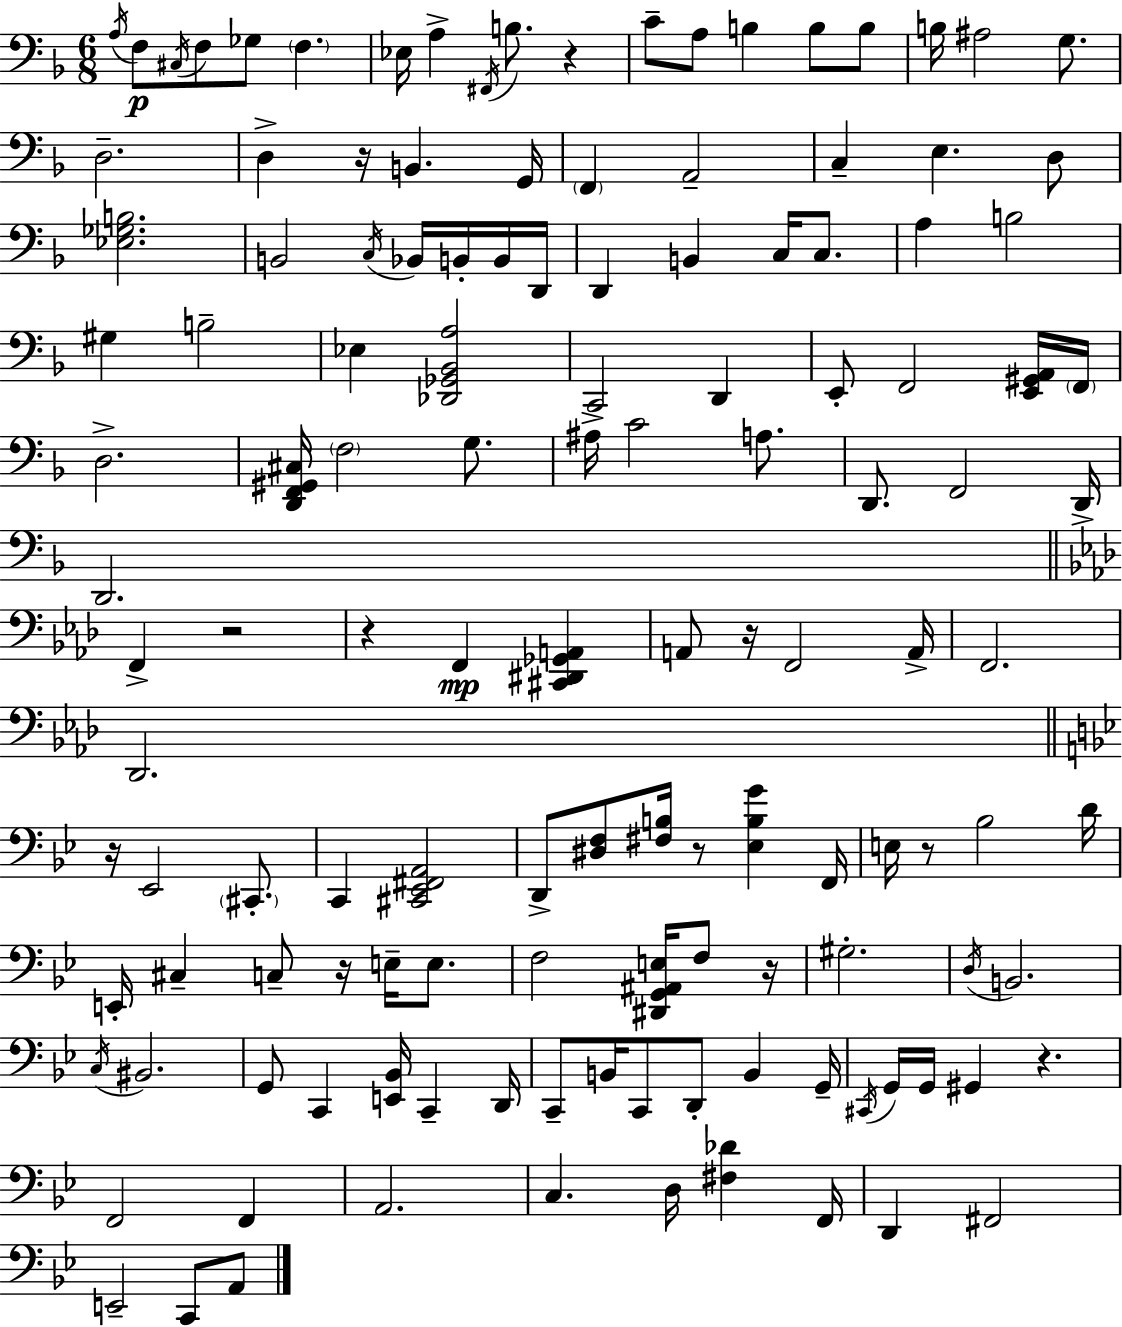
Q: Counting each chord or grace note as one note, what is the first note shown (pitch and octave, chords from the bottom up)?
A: A3